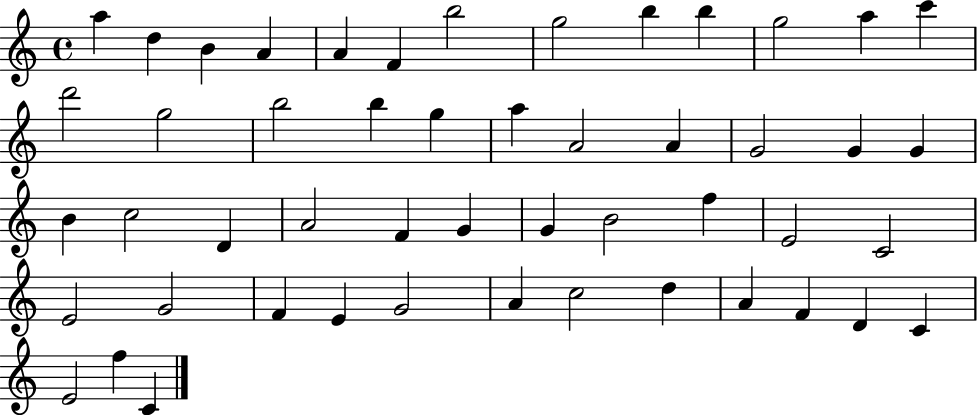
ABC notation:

X:1
T:
M:C
L:1/8
K:C
a2 d2 B2 A2 | A2 F2 b4 | g4 b2 b2 | g4 a2 c'2 |
d'4 g4 | b4 b2 g2 | a2 A4 A2 | G4 G2 G2 |
B2 c4 D2 | A4 F2 G2 | G2 B4 f2 | E4 C4 |
E4 G4 | F2 E2 G4 | A2 c4 d2 | A2 F2 D2 C2 |
E4 f2 C2 |]